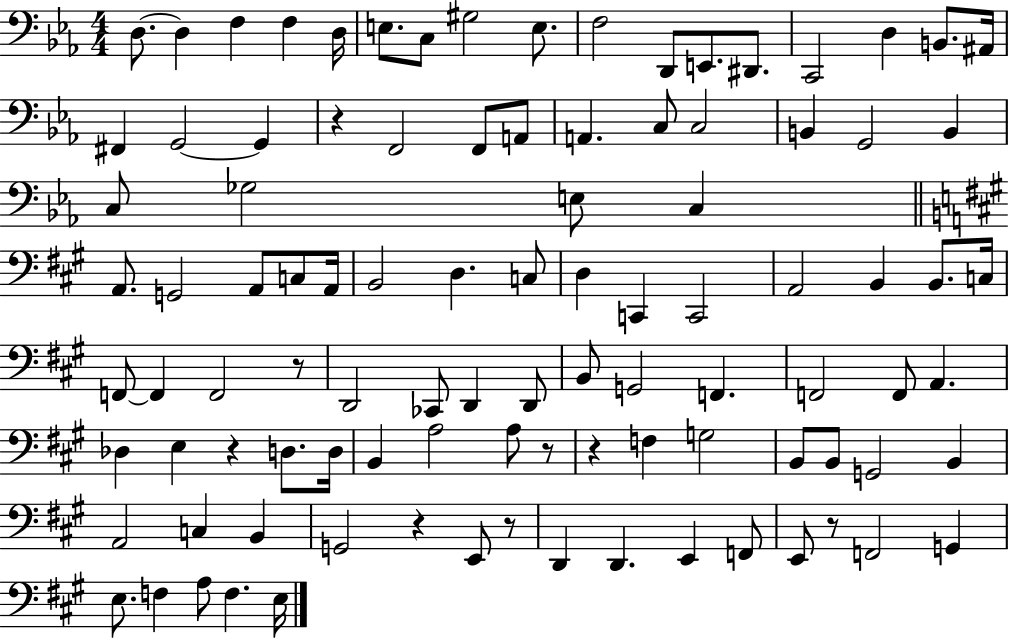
D3/e. D3/q F3/q F3/q D3/s E3/e. C3/e G#3/h E3/e. F3/h D2/e E2/e. D#2/e. C2/h D3/q B2/e. A#2/s F#2/q G2/h G2/q R/q F2/h F2/e A2/e A2/q. C3/e C3/h B2/q G2/h B2/q C3/e Gb3/h E3/e C3/q A2/e. G2/h A2/e C3/e A2/s B2/h D3/q. C3/e D3/q C2/q C2/h A2/h B2/q B2/e. C3/s F2/e F2/q F2/h R/e D2/h Cb2/e D2/q D2/e B2/e G2/h F2/q. F2/h F2/e A2/q. Db3/q E3/q R/q D3/e. D3/s B2/q A3/h A3/e R/e R/q F3/q G3/h B2/e B2/e G2/h B2/q A2/h C3/q B2/q G2/h R/q E2/e R/e D2/q D2/q. E2/q F2/e E2/e R/e F2/h G2/q E3/e. F3/q A3/e F3/q. E3/s